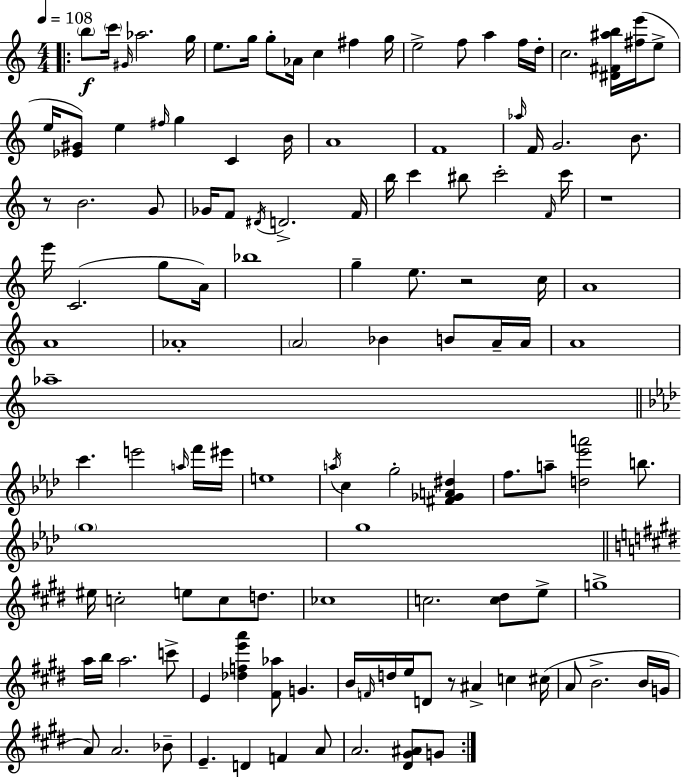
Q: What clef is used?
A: treble